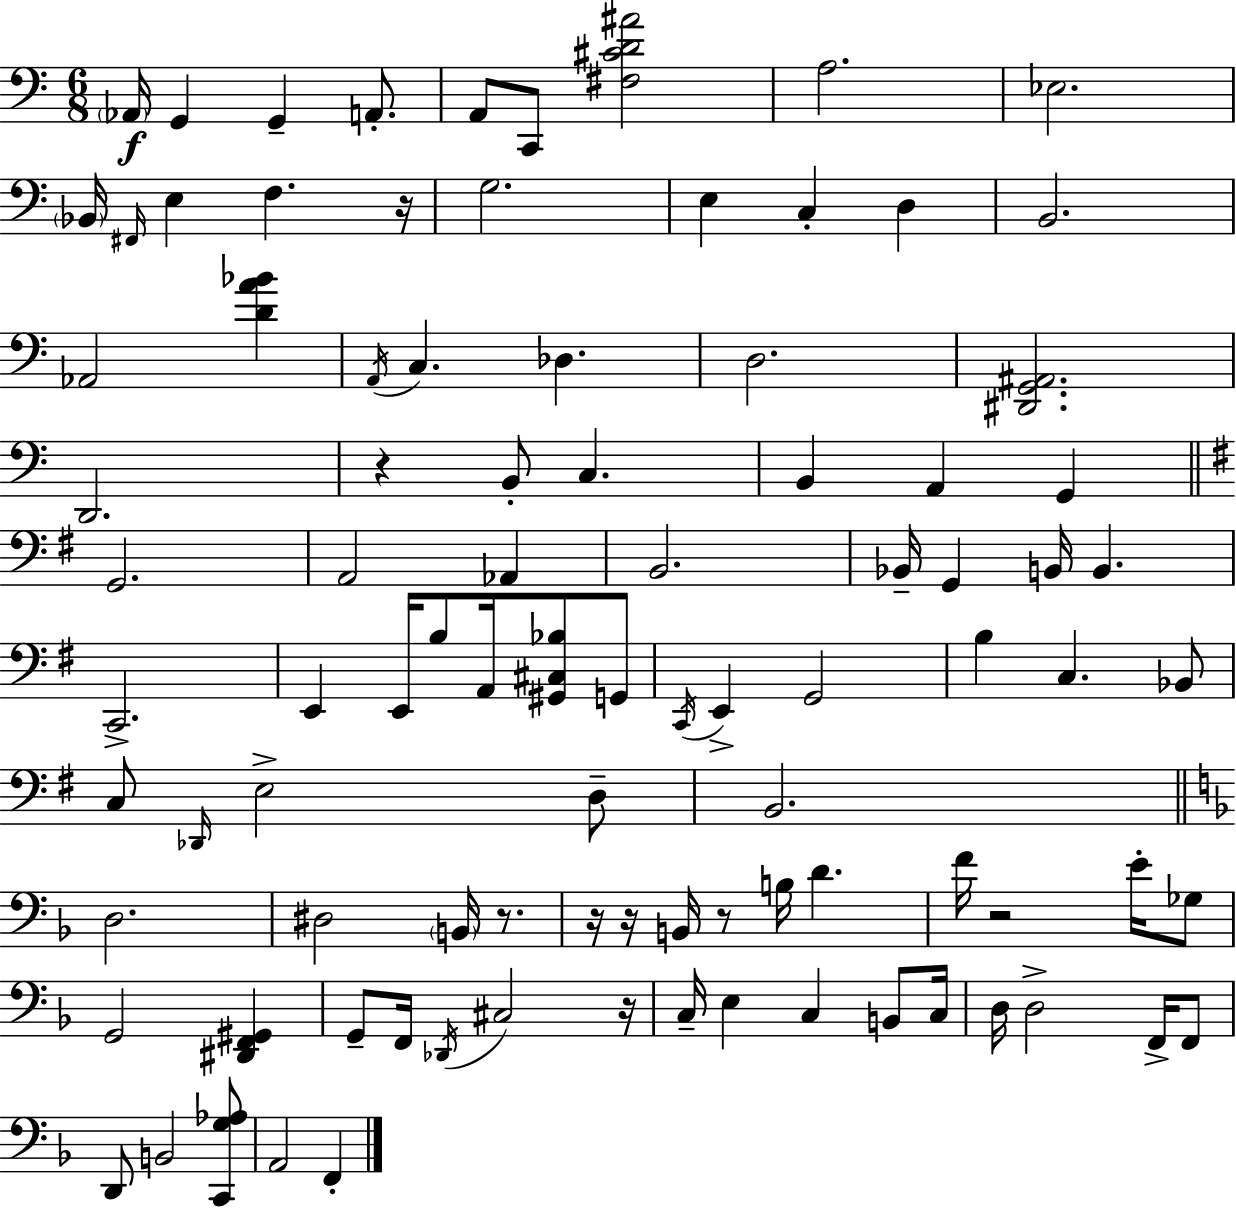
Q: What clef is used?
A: bass